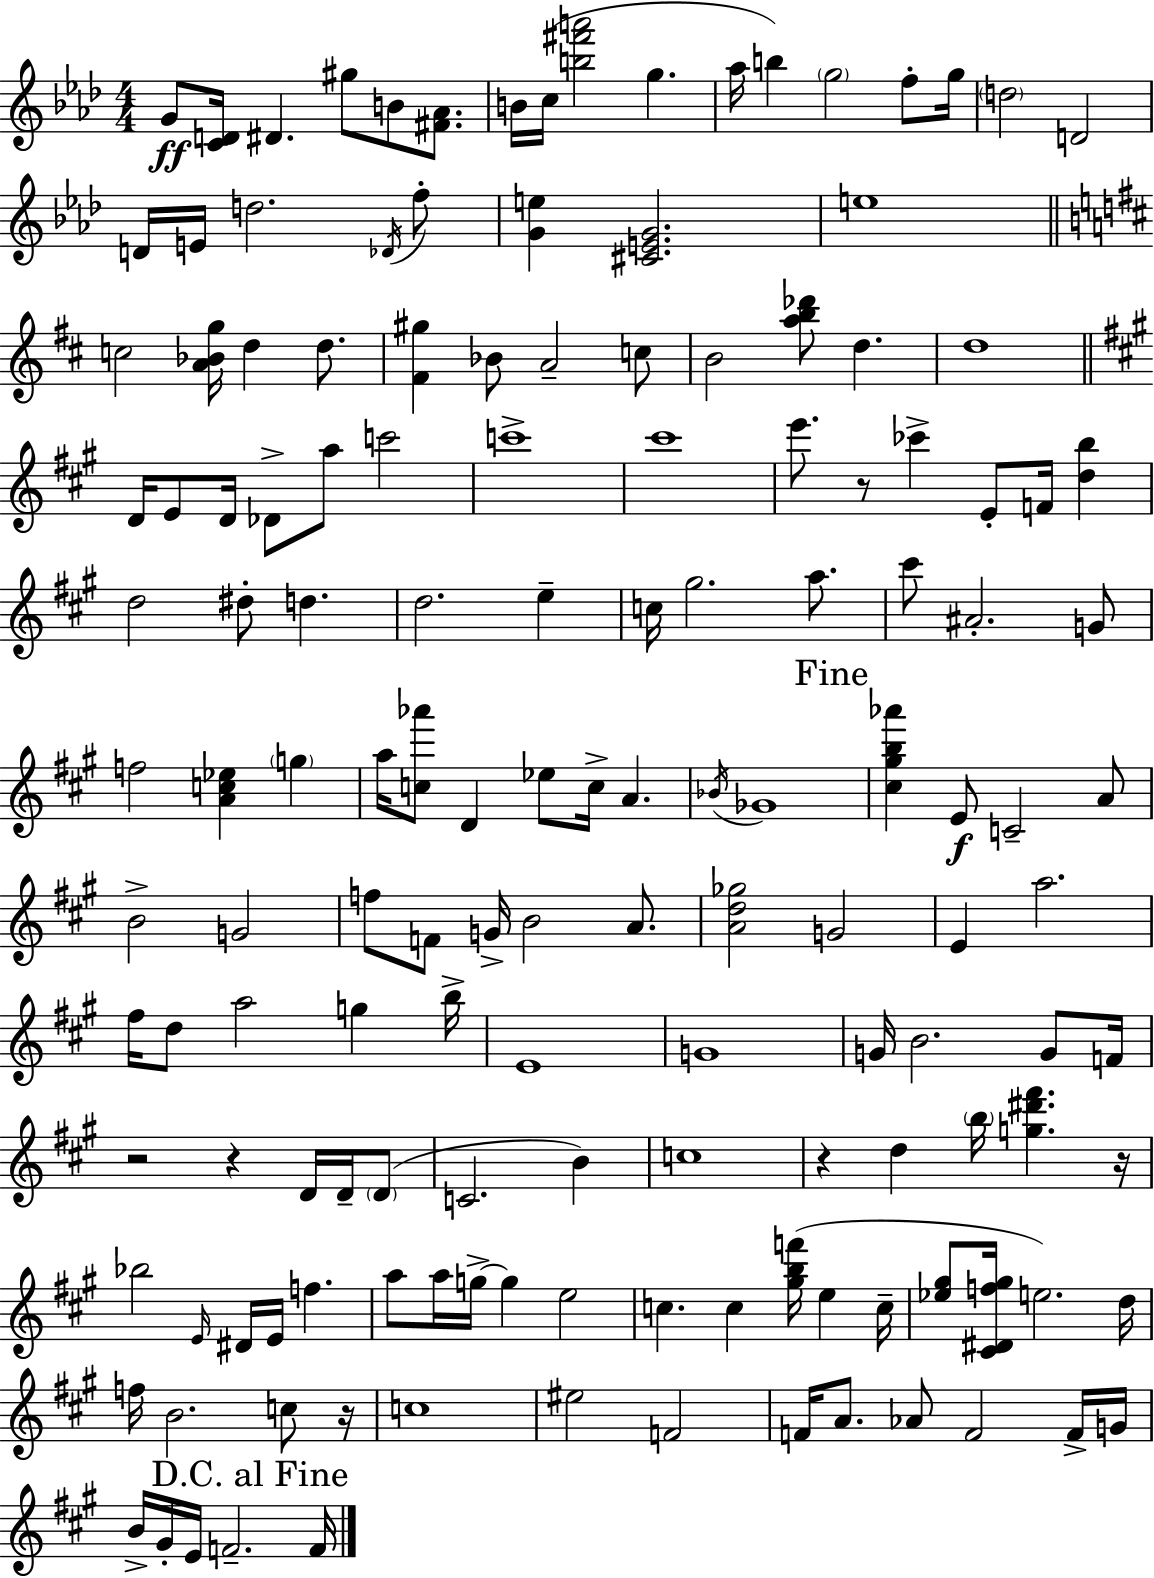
G4/e [C4,D4]/s D#4/q. G#5/e B4/e [F#4,Ab4]/e. B4/s C5/s [B5,F#6,A6]/h G5/q. Ab5/s B5/q G5/h F5/e G5/s D5/h D4/h D4/s E4/s D5/h. {Db4/s} F5/e [G4,E5]/q [C#4,E4,G4]/h. E5/w C5/h [A4,Bb4,G5]/s D5/q D5/e. [F#4,G#5]/q Bb4/e A4/h C5/e B4/h [A5,B5,Db6]/e D5/q. D5/w D4/s E4/e D4/s Db4/e A5/e C6/h C6/w C#6/w E6/e. R/e Cb6/q E4/e F4/s [D5,B5]/q D5/h D#5/e D5/q. D5/h. E5/q C5/s G#5/h. A5/e. C#6/e A#4/h. G4/e F5/h [A4,C5,Eb5]/q G5/q A5/s [C5,Ab6]/e D4/q Eb5/e C5/s A4/q. {Bb4/s} Gb4/w [C#5,G#5,B5,Ab6]/q E4/e C4/h A4/e B4/h G4/h F5/e F4/e G4/s B4/h A4/e. [A4,D5,Gb5]/h G4/h E4/q A5/h. F#5/s D5/e A5/h G5/q B5/s E4/w G4/w G4/s B4/h. G4/e F4/s R/h R/q D4/s D4/s D4/e C4/h. B4/q C5/w R/q D5/q B5/s [G5,D#6,F#6]/q. R/s Bb5/h {E4/s} D#4/s E4/s F5/q. A5/e A5/s G5/s G5/q E5/h C5/q. C5/q [G#5,B5,F6]/s E5/q C5/s [Eb5,G#5]/e [C#4,D#4,F5,G#5]/s E5/h. D5/s F5/s B4/h. C5/e R/s C5/w E#5/h F4/h F4/s A4/e. Ab4/e F4/h F4/s G4/s B4/s G#4/s E4/s F4/h. F4/s